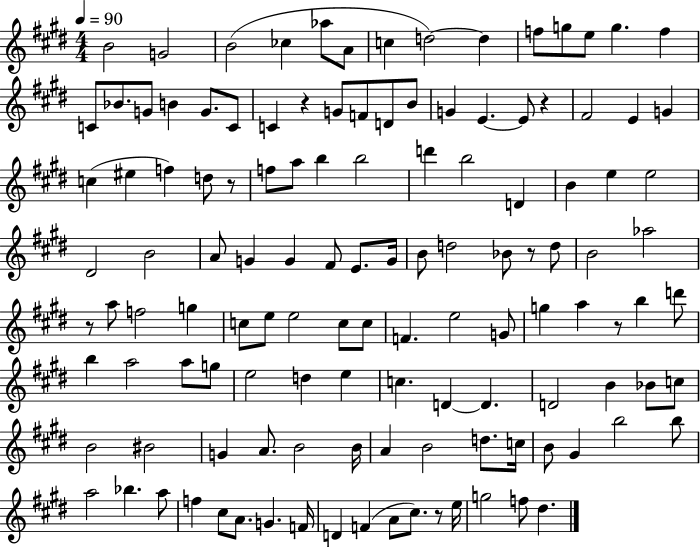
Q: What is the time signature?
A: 4/4